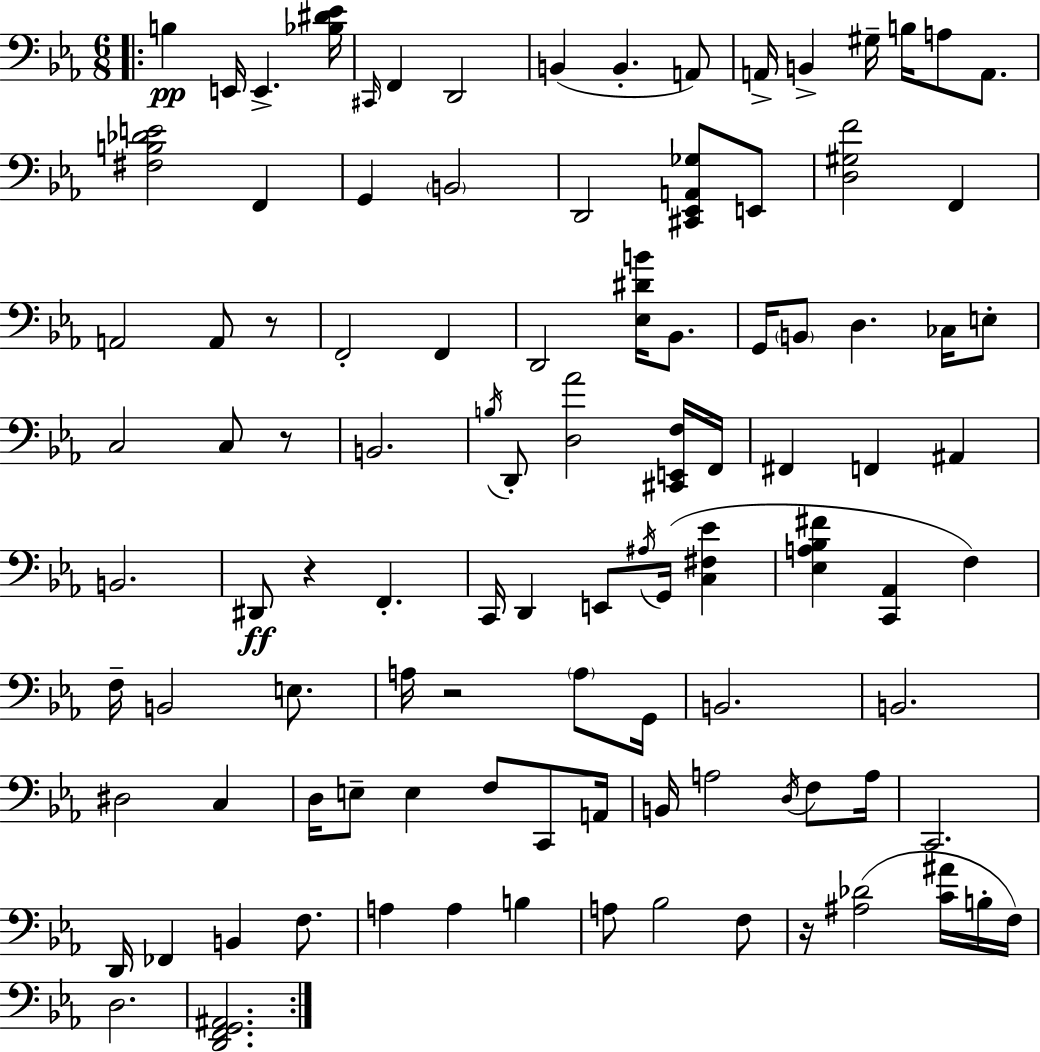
B3/q E2/s E2/q. [Bb3,D#4,Eb4]/s {C#2/s} F2/q D2/h B2/q B2/q. A2/e A2/s B2/q G#3/s B3/s A3/e A2/e. [F#3,B3,Db4,E4]/h F2/q G2/q B2/h D2/h [C#2,Eb2,A2,Gb3]/e E2/e [D3,G#3,F4]/h F2/q A2/h A2/e R/e F2/h F2/q D2/h [Eb3,D#4,B4]/s Bb2/e. G2/s B2/e D3/q. Cb3/s E3/e C3/h C3/e R/e B2/h. {B3/s} D2/e [D3,Ab4]/h [C#2,E2,F3]/s F2/s F#2/q F2/q A#2/q B2/h. D#2/e R/q F2/q. C2/s D2/q E2/e {A#3/s} G2/s [C3,F#3,Eb4]/q [Eb3,A3,Bb3,F#4]/q [C2,Ab2]/q F3/q F3/s B2/h E3/e. A3/s R/h A3/e G2/s B2/h. B2/h. D#3/h C3/q D3/s E3/e E3/q F3/e C2/e A2/s B2/s A3/h {D3/s} F3/e A3/s C2/h. D2/s Fb2/q B2/q F3/e. A3/q A3/q B3/q A3/e Bb3/h F3/e R/s [A#3,Db4]/h [C4,A#4]/s B3/s F3/s D3/h. [D2,F2,G2,A#2]/h.